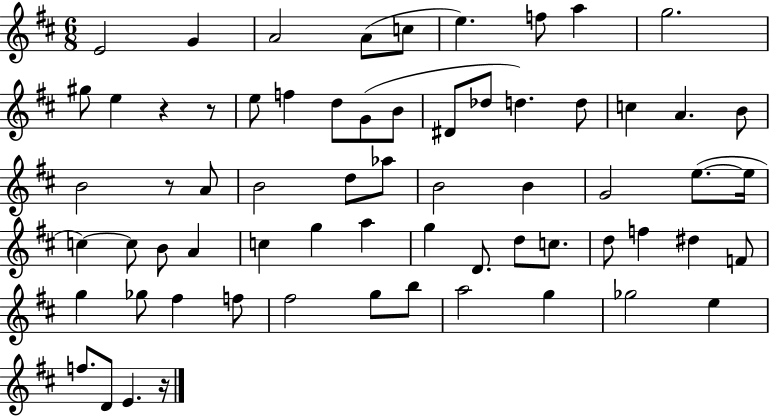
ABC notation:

X:1
T:
M:6/8
L:1/8
K:D
E4 G2 | A4 (A =c | e3) =f a2 | g6 |
^g e2 z2 z | e =f2 d (G B | ^D _d =d3) =d | =c2 A3 B |
B4 z A | B4 d _a | B4 B2 | G4 (e3/2- e/2 |
=c2-) =c B A2 | =c2 g2 a2 | g2 D3/2 d =c3/2 | d =f2 ^d2 =F |
g2 _g f2 =f | f4 g b | a4 g2 | _g4 e2 |
=f3/2 D E3 z/2 |]